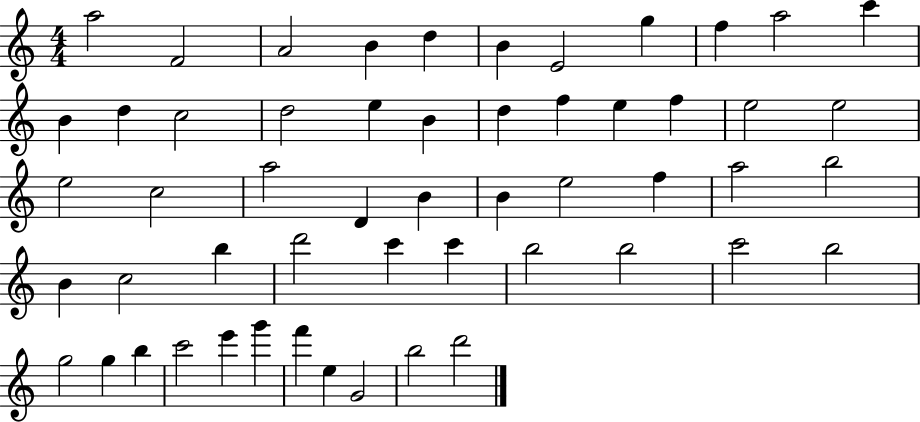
A5/h F4/h A4/h B4/q D5/q B4/q E4/h G5/q F5/q A5/h C6/q B4/q D5/q C5/h D5/h E5/q B4/q D5/q F5/q E5/q F5/q E5/h E5/h E5/h C5/h A5/h D4/q B4/q B4/q E5/h F5/q A5/h B5/h B4/q C5/h B5/q D6/h C6/q C6/q B5/h B5/h C6/h B5/h G5/h G5/q B5/q C6/h E6/q G6/q F6/q E5/q G4/h B5/h D6/h